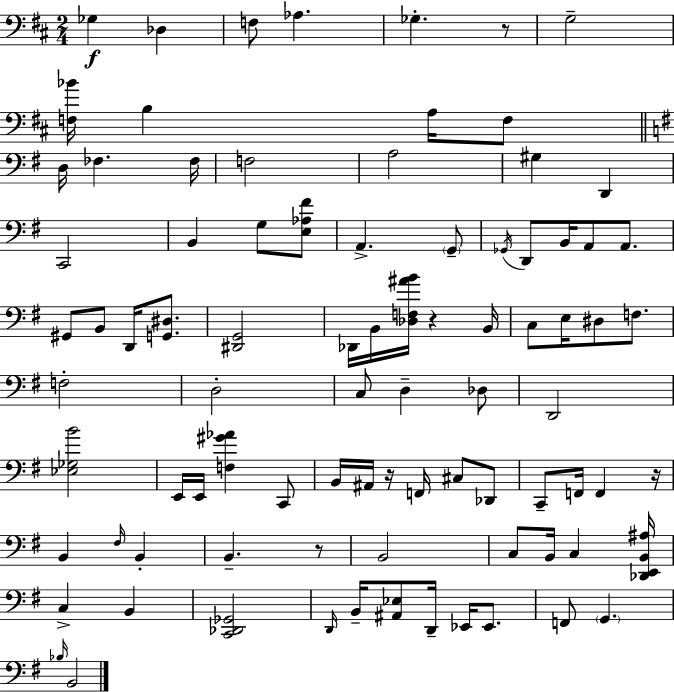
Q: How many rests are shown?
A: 5